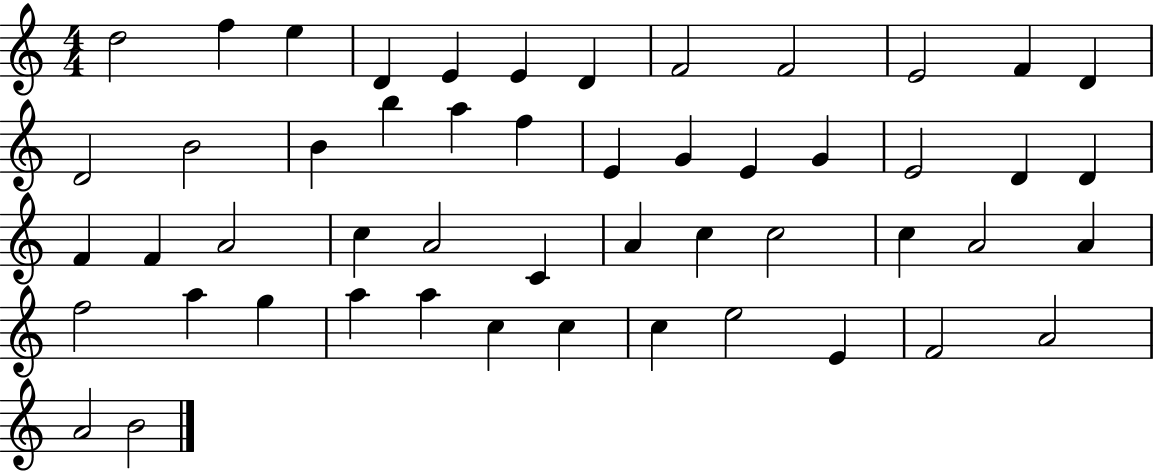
D5/h F5/q E5/q D4/q E4/q E4/q D4/q F4/h F4/h E4/h F4/q D4/q D4/h B4/h B4/q B5/q A5/q F5/q E4/q G4/q E4/q G4/q E4/h D4/q D4/q F4/q F4/q A4/h C5/q A4/h C4/q A4/q C5/q C5/h C5/q A4/h A4/q F5/h A5/q G5/q A5/q A5/q C5/q C5/q C5/q E5/h E4/q F4/h A4/h A4/h B4/h